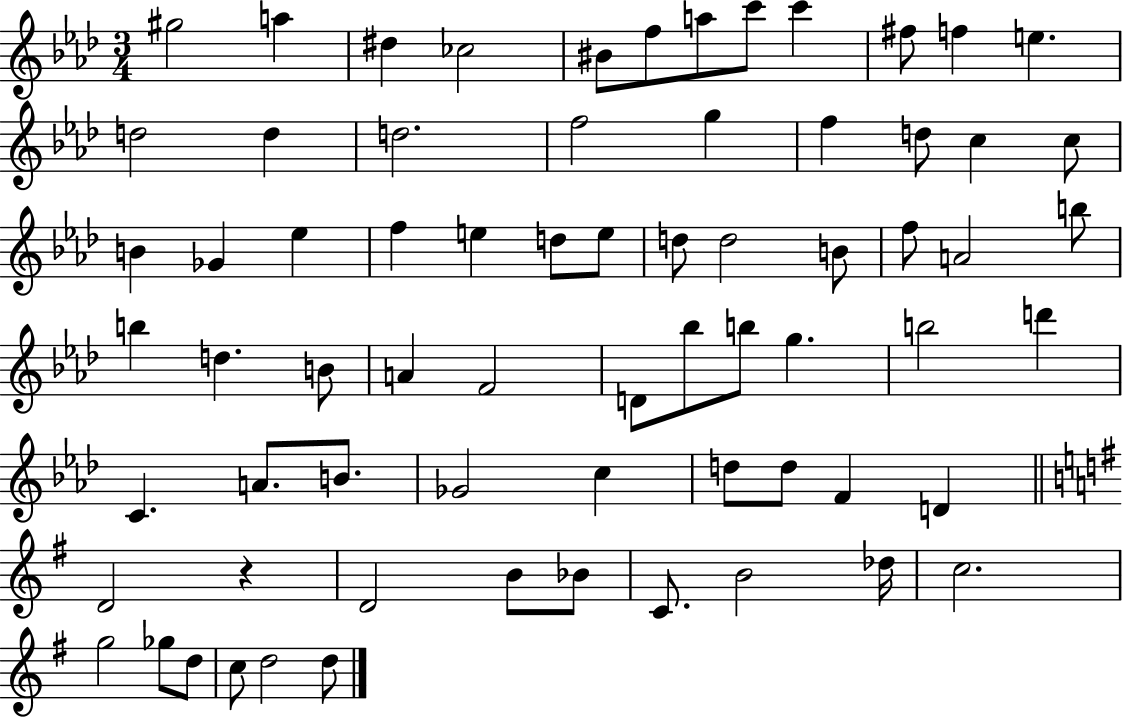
G#5/h A5/q D#5/q Cb5/h B#4/e F5/e A5/e C6/e C6/q F#5/e F5/q E5/q. D5/h D5/q D5/h. F5/h G5/q F5/q D5/e C5/q C5/e B4/q Gb4/q Eb5/q F5/q E5/q D5/e E5/e D5/e D5/h B4/e F5/e A4/h B5/e B5/q D5/q. B4/e A4/q F4/h D4/e Bb5/e B5/e G5/q. B5/h D6/q C4/q. A4/e. B4/e. Gb4/h C5/q D5/e D5/e F4/q D4/q D4/h R/q D4/h B4/e Bb4/e C4/e. B4/h Db5/s C5/h. G5/h Gb5/e D5/e C5/e D5/h D5/e